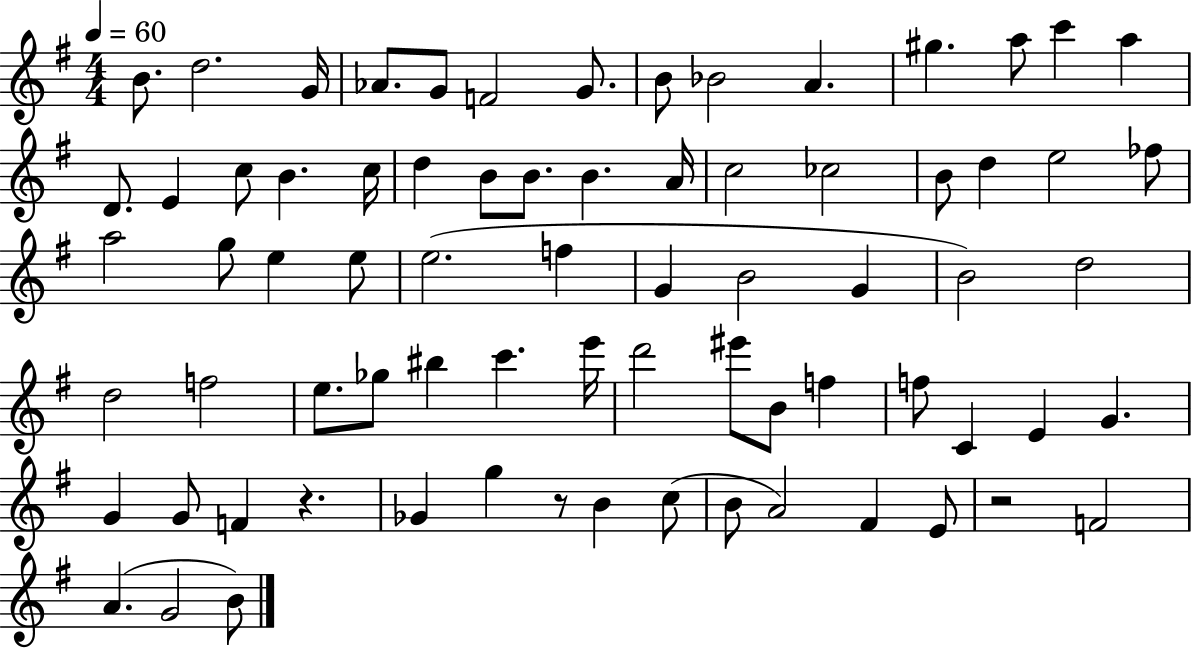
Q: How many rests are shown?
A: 3